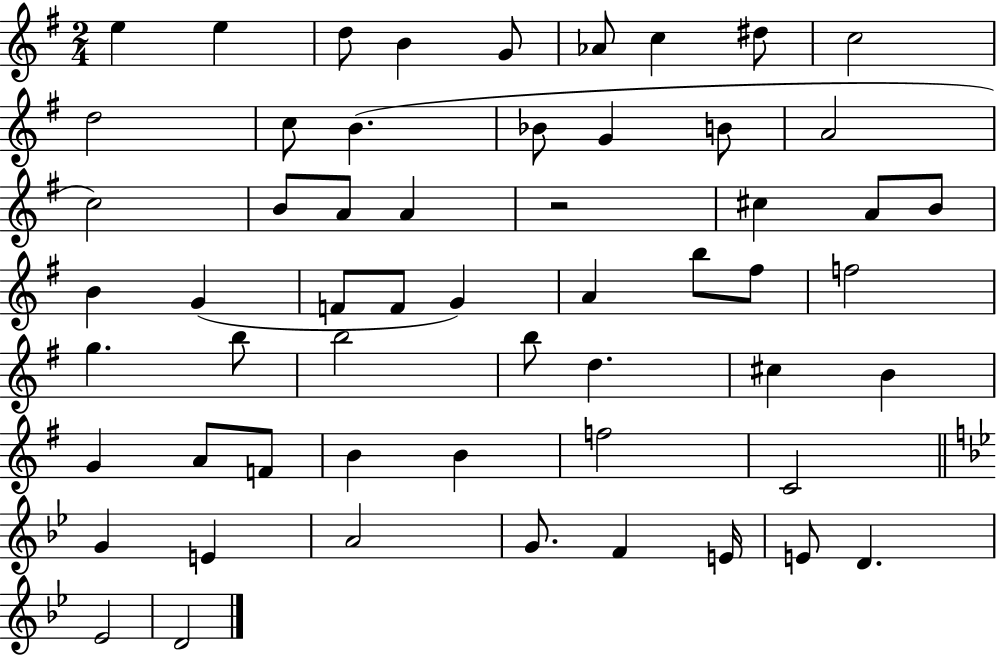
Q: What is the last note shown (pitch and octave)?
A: D4